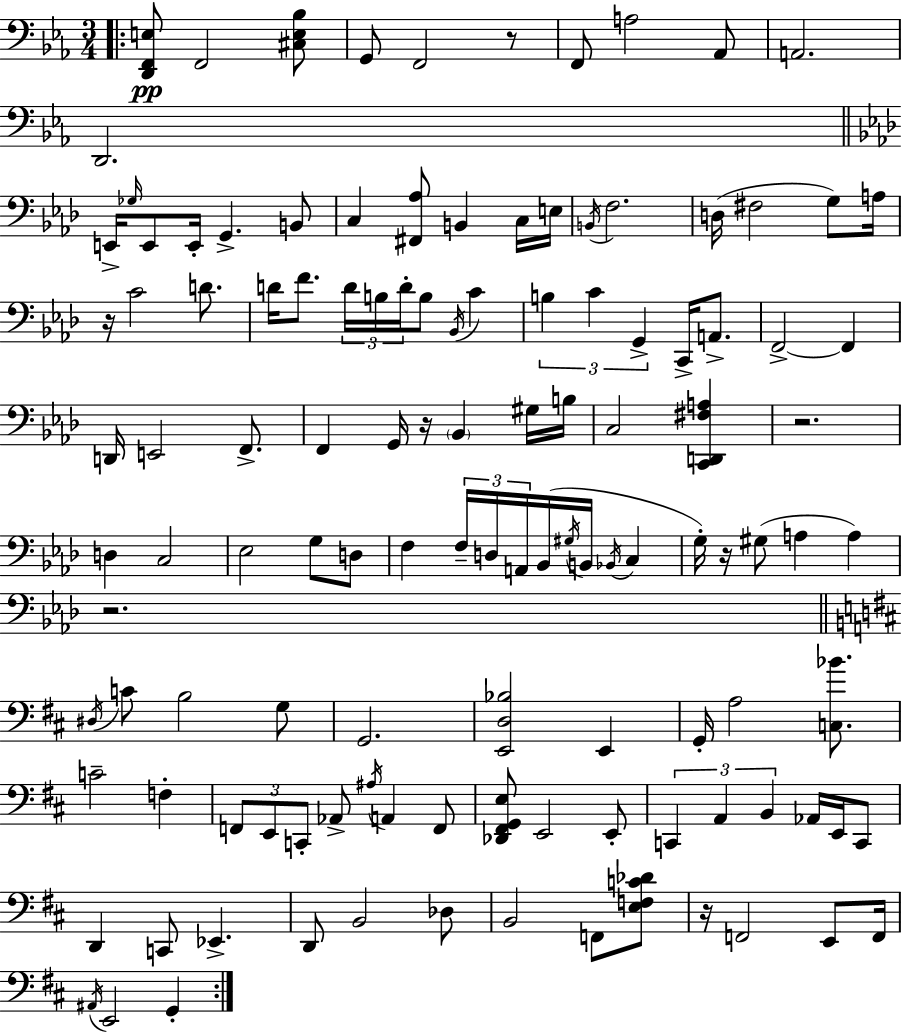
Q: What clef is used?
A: bass